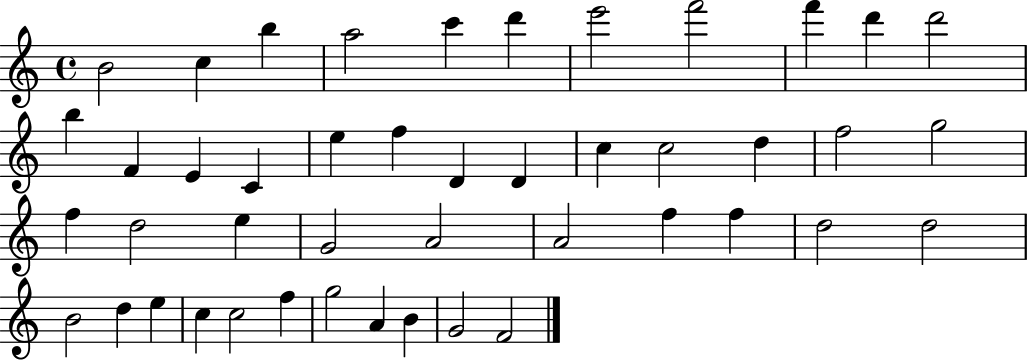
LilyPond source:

{
  \clef treble
  \time 4/4
  \defaultTimeSignature
  \key c \major
  b'2 c''4 b''4 | a''2 c'''4 d'''4 | e'''2 f'''2 | f'''4 d'''4 d'''2 | \break b''4 f'4 e'4 c'4 | e''4 f''4 d'4 d'4 | c''4 c''2 d''4 | f''2 g''2 | \break f''4 d''2 e''4 | g'2 a'2 | a'2 f''4 f''4 | d''2 d''2 | \break b'2 d''4 e''4 | c''4 c''2 f''4 | g''2 a'4 b'4 | g'2 f'2 | \break \bar "|."
}